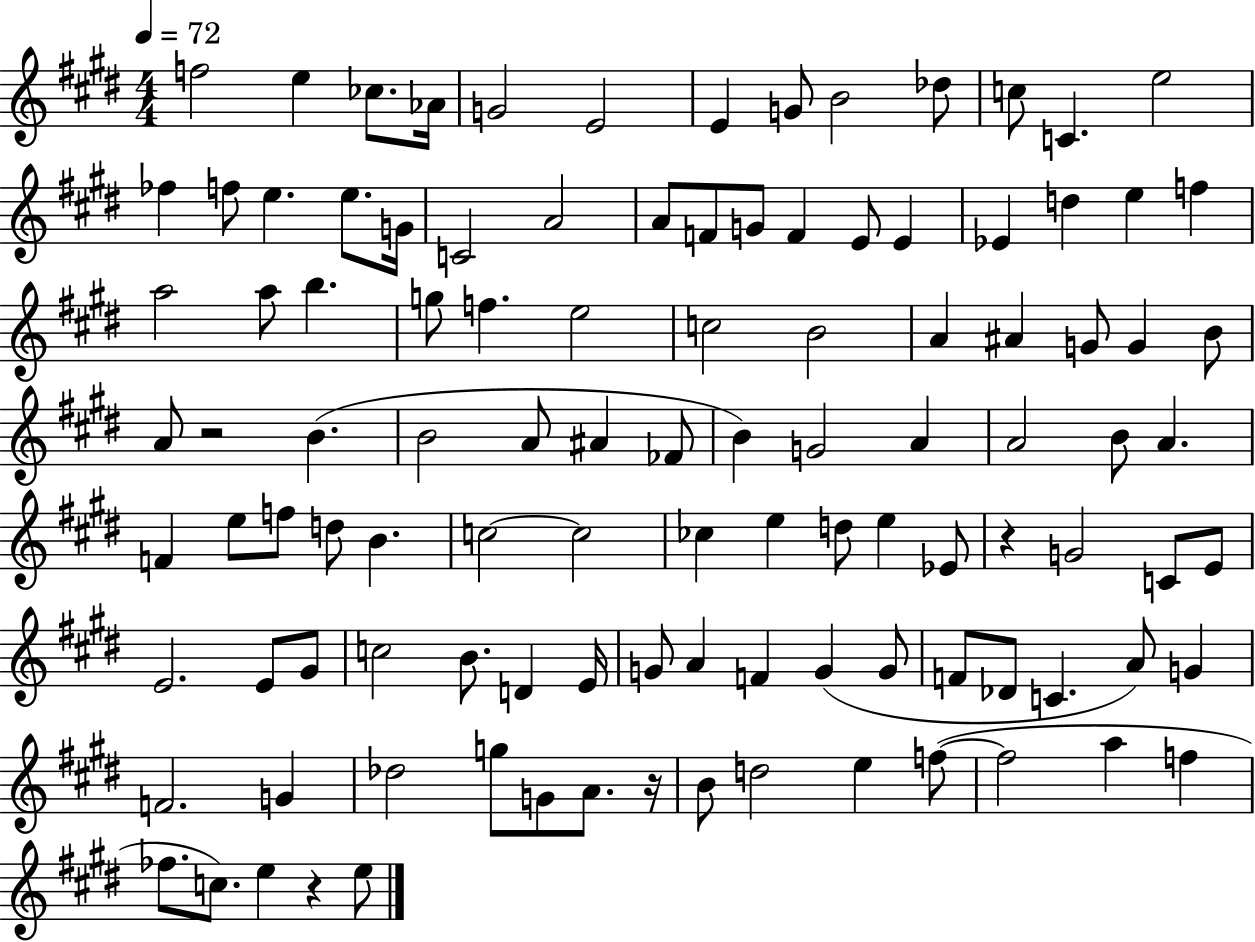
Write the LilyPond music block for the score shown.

{
  \clef treble
  \numericTimeSignature
  \time 4/4
  \key e \major
  \tempo 4 = 72
  f''2 e''4 ces''8. aes'16 | g'2 e'2 | e'4 g'8 b'2 des''8 | c''8 c'4. e''2 | \break fes''4 f''8 e''4. e''8. g'16 | c'2 a'2 | a'8 f'8 g'8 f'4 e'8 e'4 | ees'4 d''4 e''4 f''4 | \break a''2 a''8 b''4. | g''8 f''4. e''2 | c''2 b'2 | a'4 ais'4 g'8 g'4 b'8 | \break a'8 r2 b'4.( | b'2 a'8 ais'4 fes'8 | b'4) g'2 a'4 | a'2 b'8 a'4. | \break f'4 e''8 f''8 d''8 b'4. | c''2~ c''2 | ces''4 e''4 d''8 e''4 ees'8 | r4 g'2 c'8 e'8 | \break e'2. e'8 gis'8 | c''2 b'8. d'4 e'16 | g'8 a'4 f'4 g'4( g'8 | f'8 des'8 c'4. a'8) g'4 | \break f'2. g'4 | des''2 g''8 g'8 a'8. r16 | b'8 d''2 e''4 f''8~( | f''2 a''4 f''4 | \break fes''8. c''8.) e''4 r4 e''8 | \bar "|."
}